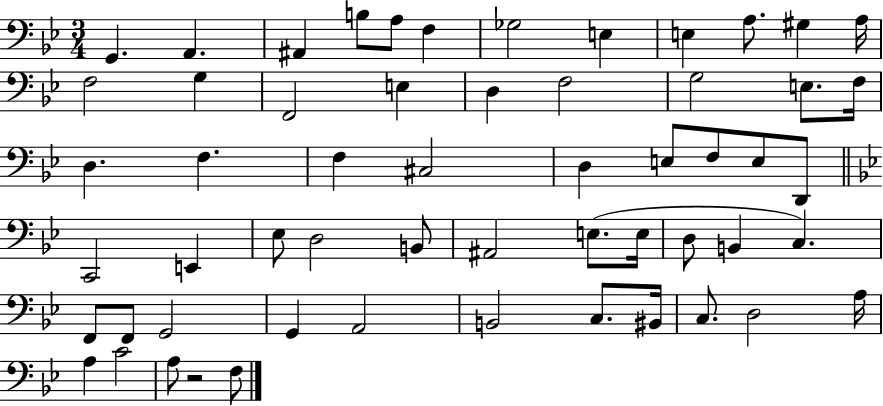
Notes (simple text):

G2/q. A2/q. A#2/q B3/e A3/e F3/q Gb3/h E3/q E3/q A3/e. G#3/q A3/s F3/h G3/q F2/h E3/q D3/q F3/h G3/h E3/e. F3/s D3/q. F3/q. F3/q C#3/h D3/q E3/e F3/e E3/e D2/e C2/h E2/q Eb3/e D3/h B2/e A#2/h E3/e. E3/s D3/e B2/q C3/q. F2/e F2/e G2/h G2/q A2/h B2/h C3/e. B#2/s C3/e. D3/h A3/s A3/q C4/h A3/e R/h F3/e